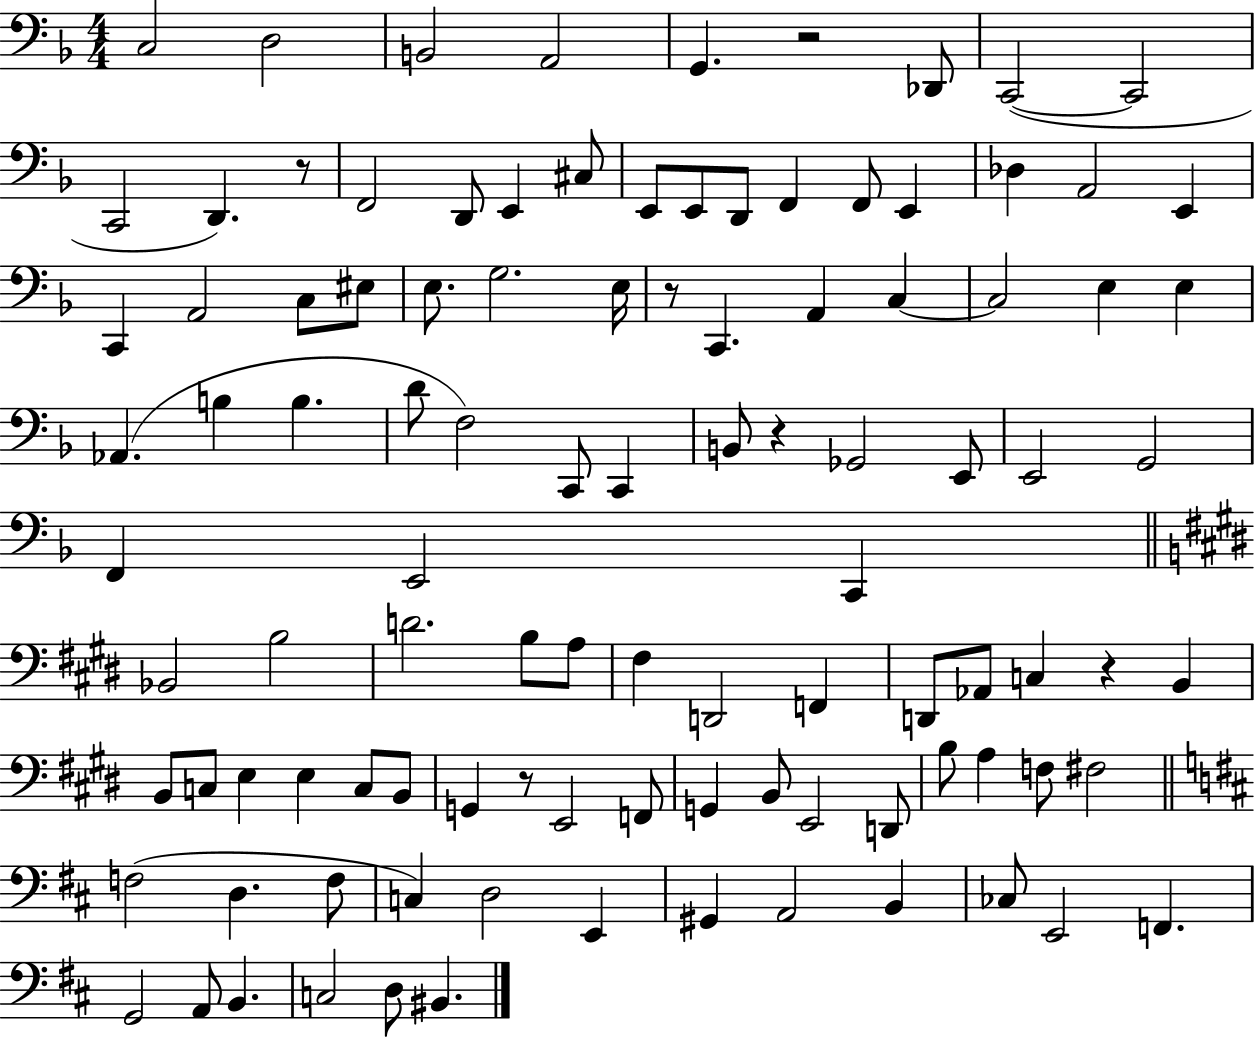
{
  \clef bass
  \numericTimeSignature
  \time 4/4
  \key f \major
  c2 d2 | b,2 a,2 | g,4. r2 des,8 | c,2~( c,2 | \break c,2 d,4.) r8 | f,2 d,8 e,4 cis8 | e,8 e,8 d,8 f,4 f,8 e,4 | des4 a,2 e,4 | \break c,4 a,2 c8 eis8 | e8. g2. e16 | r8 c,4. a,4 c4~ | c2 e4 e4 | \break aes,4.( b4 b4. | d'8 f2) c,8 c,4 | b,8 r4 ges,2 e,8 | e,2 g,2 | \break f,4 e,2 c,4 | \bar "||" \break \key e \major bes,2 b2 | d'2. b8 a8 | fis4 d,2 f,4 | d,8 aes,8 c4 r4 b,4 | \break b,8 c8 e4 e4 c8 b,8 | g,4 r8 e,2 f,8 | g,4 b,8 e,2 d,8 | b8 a4 f8 fis2 | \break \bar "||" \break \key d \major f2( d4. f8 | c4) d2 e,4 | gis,4 a,2 b,4 | ces8 e,2 f,4. | \break g,2 a,8 b,4. | c2 d8 bis,4. | \bar "|."
}